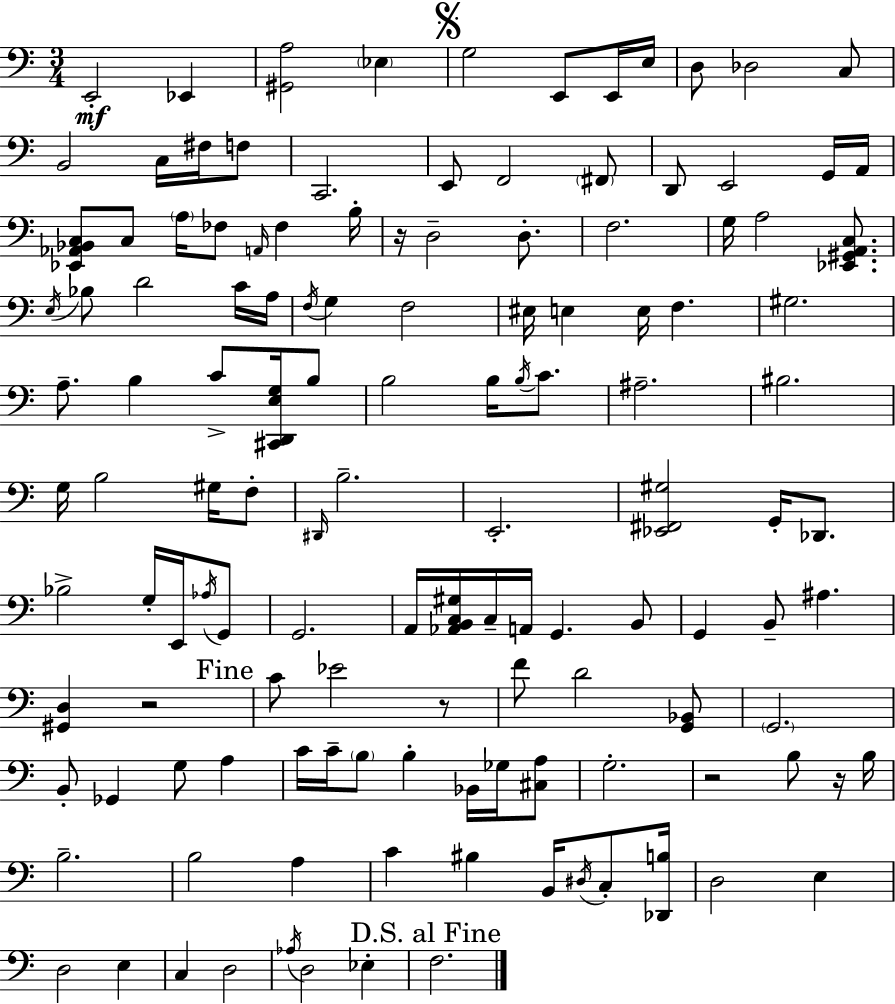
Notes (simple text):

E2/h Eb2/q [G#2,A3]/h Eb3/q G3/h E2/e E2/s E3/s D3/e Db3/h C3/e B2/h C3/s F#3/s F3/e C2/h. E2/e F2/h F#2/e D2/e E2/h G2/s A2/s [Eb2,Ab2,Bb2,C3]/e C3/e A3/s Fb3/e {A2/s} Fb3/q B3/s R/s D3/h D3/e. F3/h. G3/s A3/h [Eb2,G#2,A2,C3]/e. {E3/s} Bb3/e D4/h C4/s A3/s {F3/s} G3/q F3/h E#3/s E3/q E3/s F3/q. G#3/h. A3/e. B3/q C4/e [C#2,D2,E3,G3]/s B3/e B3/h B3/s {B3/s} C4/e. A#3/h. B#3/h. G3/s B3/h G#3/s F3/e {D#2/s} B3/h. E2/h. [Eb2,F#2,G#3]/h G2/s Db2/e. Bb3/h G3/s E2/s {Ab3/s} G2/e G2/h. A2/s [Ab2,B2,C3,G#3]/s C3/s A2/s G2/q. B2/e G2/q B2/e A#3/q. [G#2,D3]/q R/h C4/e Eb4/h R/e F4/e D4/h [G2,Bb2]/e G2/h. B2/e Gb2/q G3/e A3/q C4/s C4/s B3/e B3/q Bb2/s Gb3/s [C#3,A3]/e G3/h. R/h B3/e R/s B3/s B3/h. B3/h A3/q C4/q B#3/q B2/s {D#3/s} C3/e [Db2,B3]/s D3/h E3/q D3/h E3/q C3/q D3/h {Ab3/s} D3/h Eb3/q F3/h.